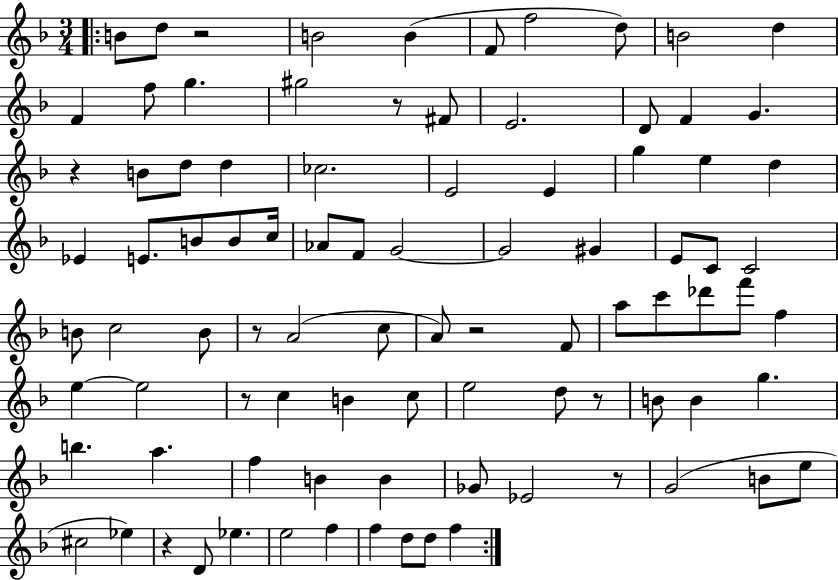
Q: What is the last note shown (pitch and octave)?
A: F5